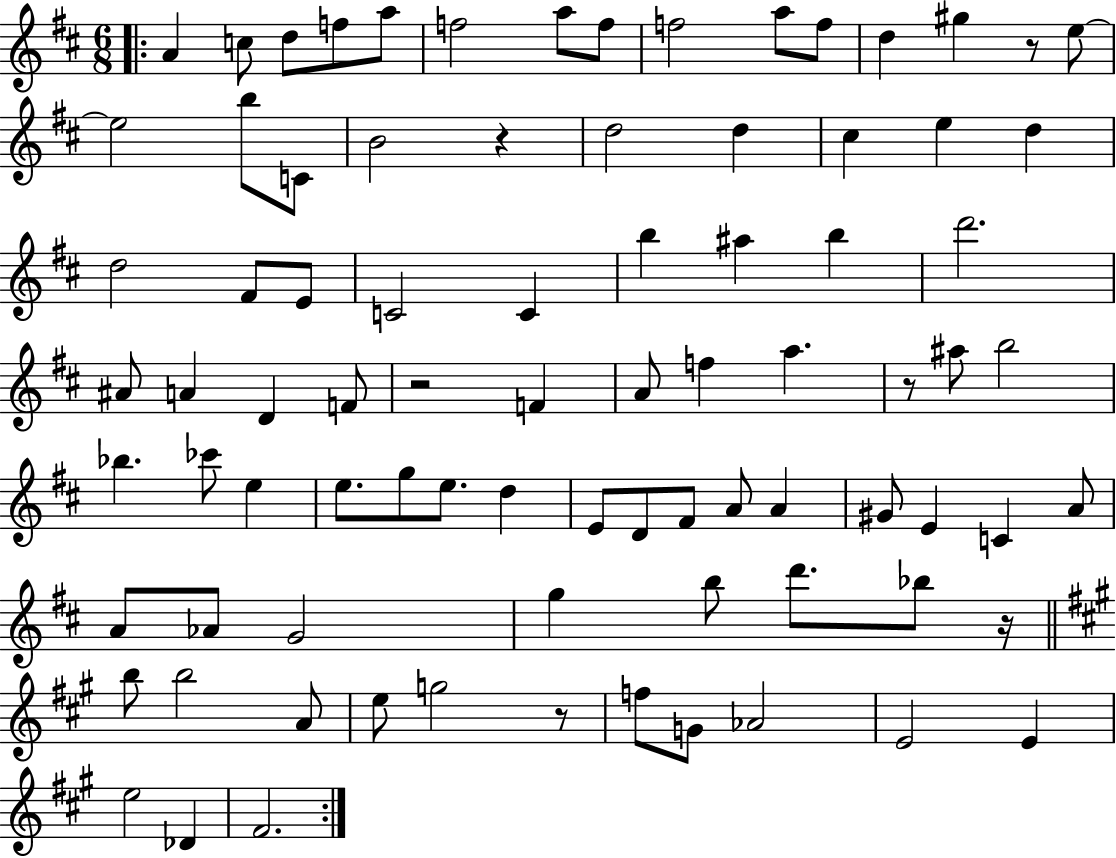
A4/q C5/e D5/e F5/e A5/e F5/h A5/e F5/e F5/h A5/e F5/e D5/q G#5/q R/e E5/e E5/h B5/e C4/e B4/h R/q D5/h D5/q C#5/q E5/q D5/q D5/h F#4/e E4/e C4/h C4/q B5/q A#5/q B5/q D6/h. A#4/e A4/q D4/q F4/e R/h F4/q A4/e F5/q A5/q. R/e A#5/e B5/h Bb5/q. Cb6/e E5/q E5/e. G5/e E5/e. D5/q E4/e D4/e F#4/e A4/e A4/q G#4/e E4/q C4/q A4/e A4/e Ab4/e G4/h G5/q B5/e D6/e. Bb5/e R/s B5/e B5/h A4/e E5/e G5/h R/e F5/e G4/e Ab4/h E4/h E4/q E5/h Db4/q F#4/h.